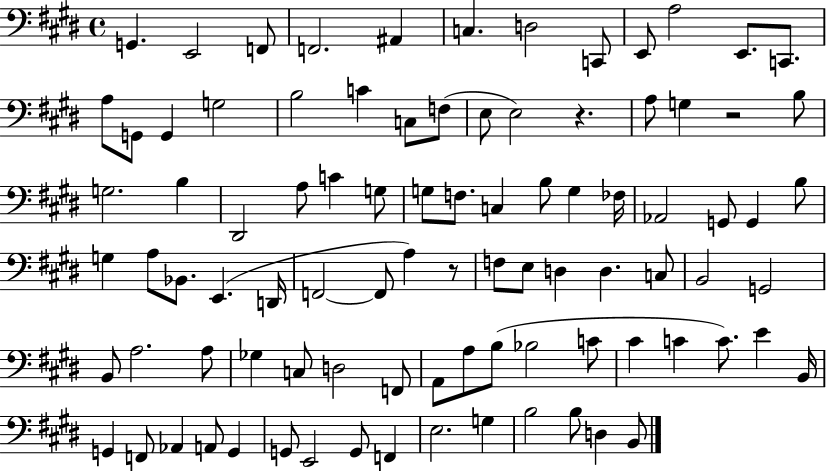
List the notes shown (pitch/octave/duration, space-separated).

G2/q. E2/h F2/e F2/h. A#2/q C3/q. D3/h C2/e E2/e A3/h E2/e. C2/e. A3/e G2/e G2/q G3/h B3/h C4/q C3/e F3/e E3/e E3/h R/q. A3/e G3/q R/h B3/e G3/h. B3/q D#2/h A3/e C4/q G3/e G3/e F3/e. C3/q B3/e G3/q Fb3/s Ab2/h G2/e G2/q B3/e G3/q A3/e Bb2/e. E2/q. D2/s F2/h F2/e A3/q R/e F3/e E3/e D3/q D3/q. C3/e B2/h G2/h B2/e A3/h. A3/e Gb3/q C3/e D3/h F2/e A2/e A3/e B3/e Bb3/h C4/e C#4/q C4/q C4/e. E4/q B2/s G2/q F2/e Ab2/q A2/e G2/q G2/e E2/h G2/e F2/q E3/h. G3/q B3/h B3/e D3/q B2/e